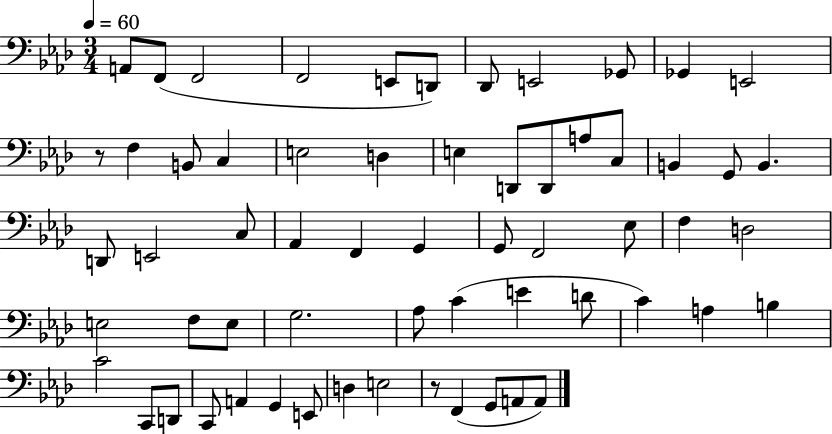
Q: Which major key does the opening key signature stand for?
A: Ab major